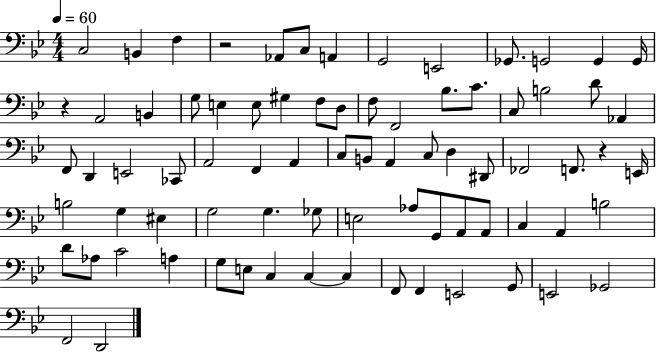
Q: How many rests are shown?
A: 3